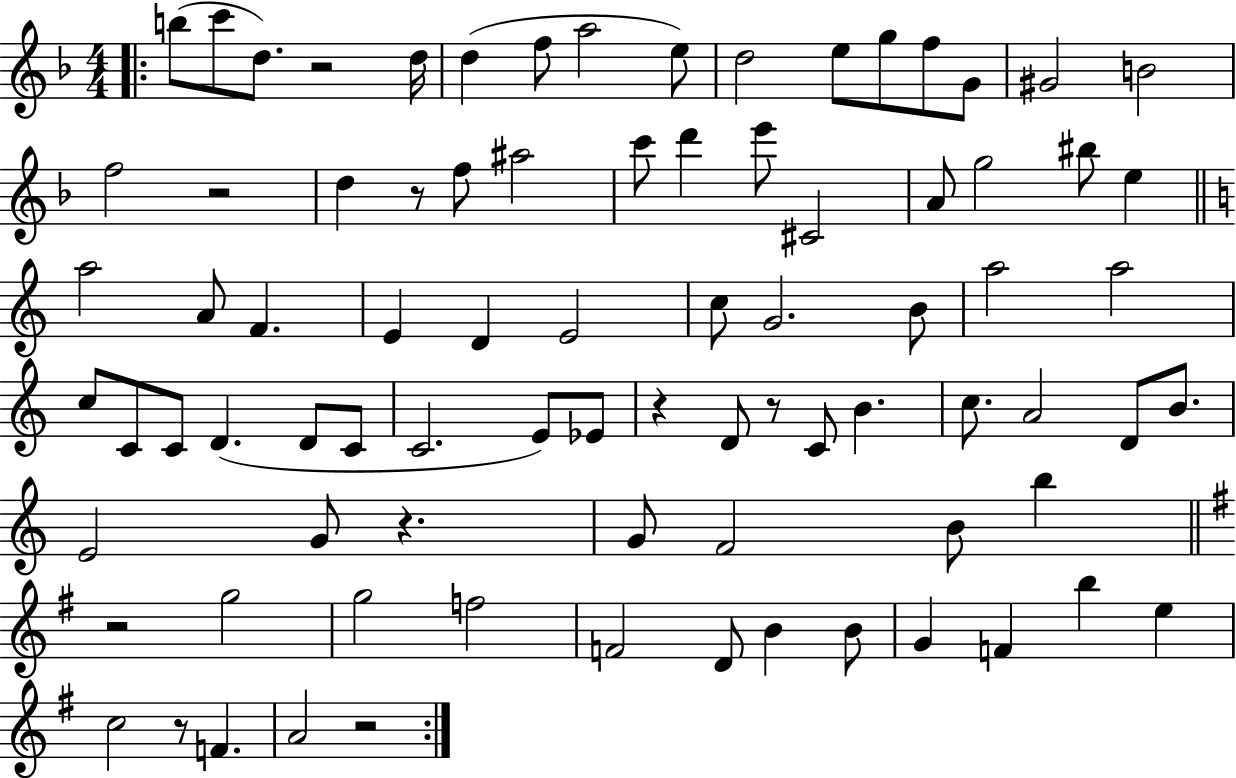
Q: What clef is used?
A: treble